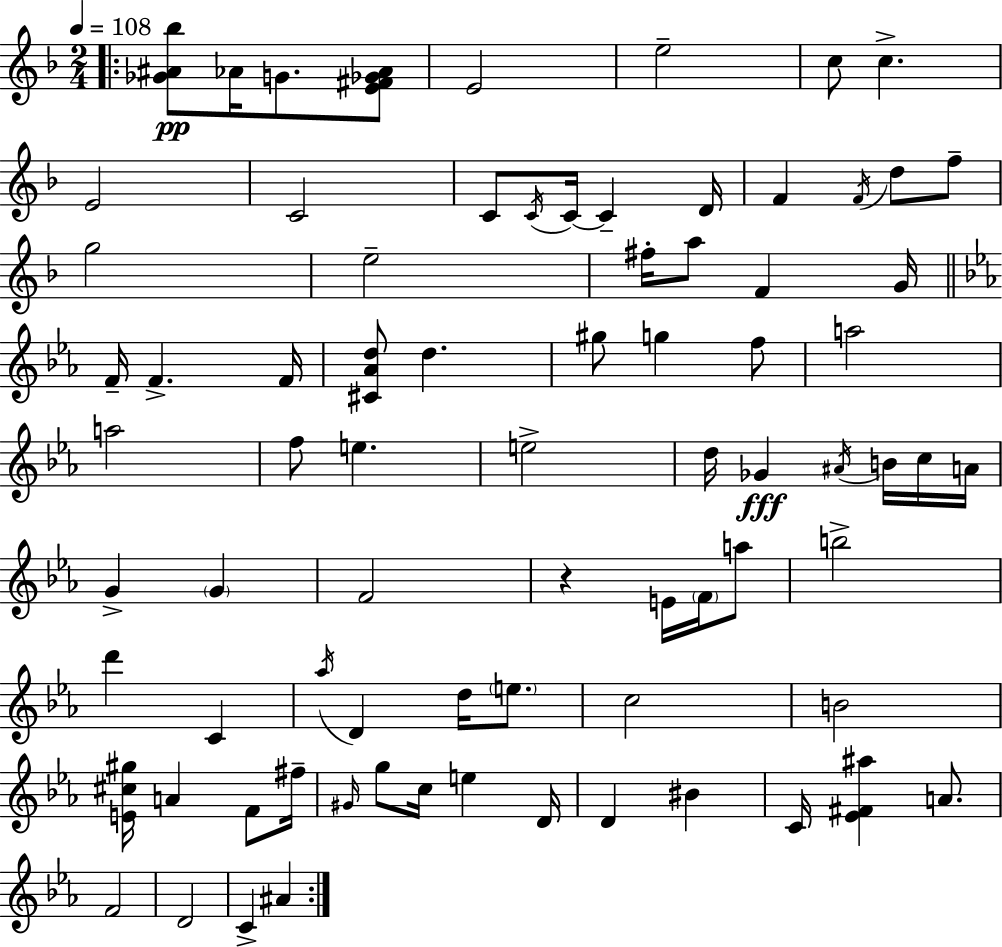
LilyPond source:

{
  \clef treble
  \numericTimeSignature
  \time 2/4
  \key f \major
  \tempo 4 = 108
  \repeat volta 2 { \bar ".|:" <ges' ais' bes''>8\pp aes'16 g'8. <e' fis' ges' aes'>8 | e'2 | e''2-- | c''8 c''4.-> | \break e'2 | c'2 | c'8 \acciaccatura { c'16 } c'16~ c'4-- d'16 | f'4 \acciaccatura { f'16 } d''8 f''8-- | \break g''2 | e''2-- | fis''16-. a''8 f'4 g'16 | \bar "||" \break \key ees \major f'16-- f'4.-> f'16 | <cis' aes' d''>8 d''4. | gis''8 g''4 f''8 | a''2 | \break a''2 | f''8 e''4. | e''2-> | d''16 ges'4\fff \acciaccatura { ais'16 } b'16 c''16 a'16 | \break g'4-> \parenthesize g'4 | f'2 | r4 e'16 \parenthesize f'16 a''8 | b''2-> | \break d'''4 c'4 | \acciaccatura { aes''16 } d'4 d''16 \parenthesize e''8. | c''2 | b'2 | \break <e' cis'' gis''>16 a'4 f'8 fis''16-- | \grace { gis'16 } g''8 c''16 e''4 d'16 | d'4 bis'4 | c'16 <ees' fis' ais''>4 a'8. | \break f'2 | d'2 | c'4-> ais'4 | }
}